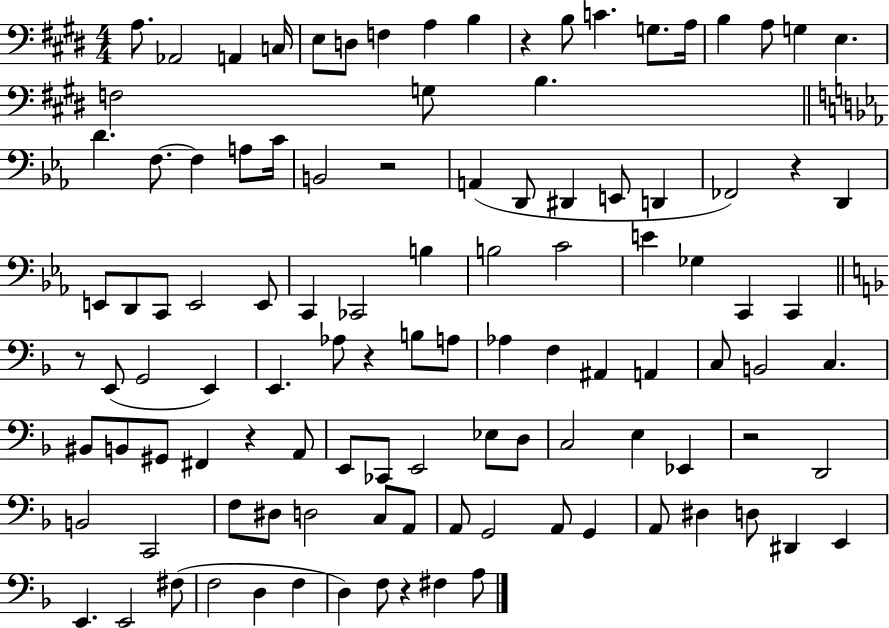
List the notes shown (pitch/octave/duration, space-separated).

A3/e. Ab2/h A2/q C3/s E3/e D3/e F3/q A3/q B3/q R/q B3/e C4/q. G3/e. A3/s B3/q A3/e G3/q E3/q. F3/h G3/e B3/q. D4/q. F3/e. F3/q A3/e C4/s B2/h R/h A2/q D2/e D#2/q E2/e D2/q Fb2/h R/q D2/q E2/e D2/e C2/e E2/h E2/e C2/q Cb2/h B3/q B3/h C4/h E4/q Gb3/q C2/q C2/q R/e E2/e G2/h E2/q E2/q. Ab3/e R/q B3/e A3/e Ab3/q F3/q A#2/q A2/q C3/e B2/h C3/q. B#2/e B2/e G#2/e F#2/q R/q A2/e E2/e Cb2/e E2/h Eb3/e D3/e C3/h E3/q Eb2/q R/h D2/h B2/h C2/h F3/e D#3/e D3/h C3/e A2/e A2/e G2/h A2/e G2/q A2/e D#3/q D3/e D#2/q E2/q E2/q. E2/h F#3/e F3/h D3/q F3/q D3/q F3/e R/q F#3/q A3/e